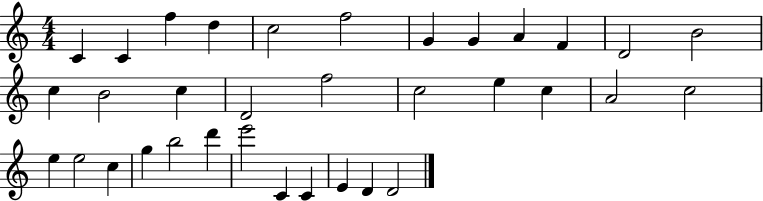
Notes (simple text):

C4/q C4/q F5/q D5/q C5/h F5/h G4/q G4/q A4/q F4/q D4/h B4/h C5/q B4/h C5/q D4/h F5/h C5/h E5/q C5/q A4/h C5/h E5/q E5/h C5/q G5/q B5/h D6/q E6/h C4/q C4/q E4/q D4/q D4/h